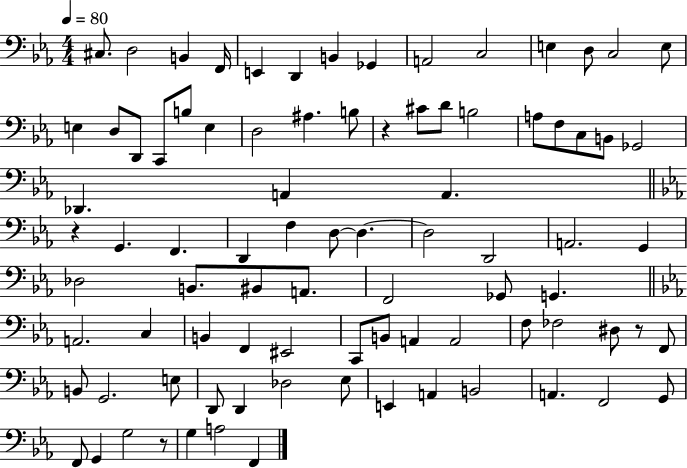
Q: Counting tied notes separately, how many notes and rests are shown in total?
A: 87